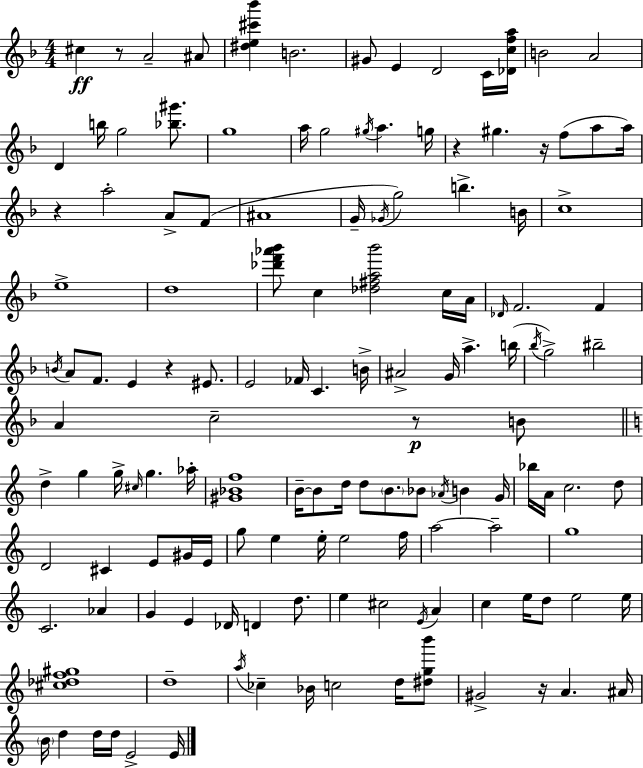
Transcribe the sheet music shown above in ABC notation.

X:1
T:
M:4/4
L:1/8
K:F
!ff!^c2 z !tenuto!A4 ^A | [^de^c'b']2 =B6 | ^G E2 D4 C/2 [_Dcfa]/2 | =B4 A4 |
D2 =b/2 g4 [_b^g']3/2 | g8 | a/2 g4 {/^g/2} a3 =g/2 | z2 ^g3 z/2 (f a a/2) |
z2 .a4 !accent!A (F | ^A8 | !tenuto!G/2 {/_G/2} =g4) !accent!=b3 =B/2 | !accent!c8 |
!accent!e8 | d8 | [_d'f'_a'b'] c2 [_d^f=ab']4 c/2 =A/2 | {_D/2} F6 F2 |
{/=B/2} A F3/2 E2 z2 ^E3/2 | E4 _F/2 C3 !accent!=B/2 | !accent!^A4 G/2 !accent!=a3 (=b/2 | {/b/2} !accent!g4) !tenuto!^b4 |
A2 !tenuto!c4 !p!z =B ||
K:C
!accent!d2 g2 !accent!g/2 {^c/2} g3 ._a/2 | [^G_Bf]8 | !tenuto!B/2- B d/2 d B3/2 _B {/_A/2} =B2 G/2 | _b/2 A/2 c6 d |
D4 ^C2 E ^G/2 E/2 | g e2 .e/2 e4 f/2 | a4- !tenuto!a4 | g8 |
C6 _A2 | G2 E2 _D/2 =D2 =d3/2 | e2 ^c4 {/E/2} A2 | c2 e/2 d e4 e/2 |
[^c_df^g]8 | !tenuto!d8 | {/a/2} !tenuto!_c2 _B/2 =c4 d/2 [^dg=b'] | !accent!^G4 z/2 A3 ^A/2 |
B/2 d2 d/2 d/2 !accent!E4 E/2 |]